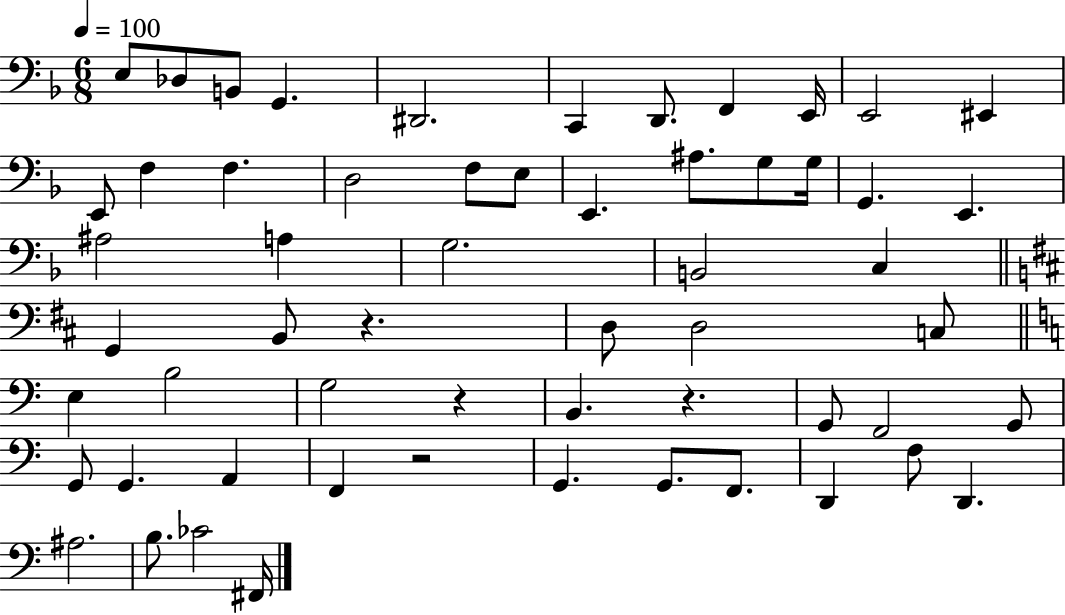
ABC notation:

X:1
T:
M:6/8
L:1/8
Q:1/4=100
K:F clef=bass
E, _D, =B,, G,,3 | ^D,,6 | C,,2 D,,3/2 F,,2 E,,/2 | E,,4 ^E,,2 |
E,, F,2 F,3 | D,4 F, E, | E,,3 ^A,3/2 G, G,/2 | G,,3 E,,3 |
^A,4 =A,2 | G,6 | =B,,4 C,2 ||
K:D clef=bass
G,,2 B,, z3 | D, D,4 =C, ||
K:Am clef=bass
E,2 B,4 | G,4 z2 | B,,3 z3 | G,, F,,4 G,, |
G,, G,,3 A,,2 | F,,2 z4 | G,,3 G,,3/2 F,,3/2 | D,,2 F, D,,3 |
^A,6 | B,3/2 _C4 ^F,,/2 |]